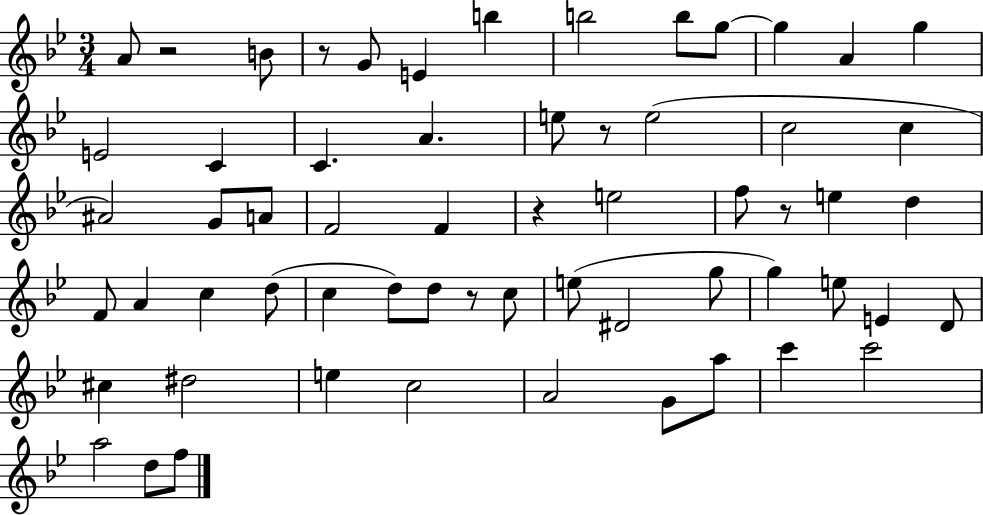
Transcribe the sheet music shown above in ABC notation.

X:1
T:
M:3/4
L:1/8
K:Bb
A z4 =B | z G =E2 =b2 | =b4 =b g- | g2 A2 g2 |
=E4 C2 | C3 A3 | =e z (=e4 | c4 c2 |
^A4) G =A | F4 F2 | z2 =e4 | f z =e2 d2 |
F A2 c2 (d | c2 d) d z c | (=e ^D4 g | g2) =e =E2 D |
^c2 ^d4 | =e2 c4 | A4 G a | c'2 c'4 |
a4 d f |]